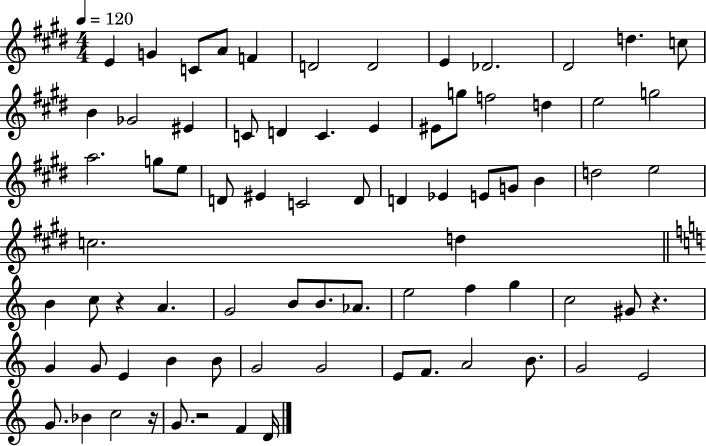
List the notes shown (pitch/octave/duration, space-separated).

E4/q G4/q C4/e A4/e F4/q D4/h D4/h E4/q Db4/h. D#4/h D5/q. C5/e B4/q Gb4/h E#4/q C4/e D4/q C4/q. E4/q E#4/e G5/e F5/h D5/q E5/h G5/h A5/h. G5/e E5/e D4/e E#4/q C4/h D4/e D4/q Eb4/q E4/e G4/e B4/q D5/h E5/h C5/h. D5/q B4/q C5/e R/q A4/q. G4/h B4/e B4/e. Ab4/e. E5/h F5/q G5/q C5/h G#4/e R/q. G4/q G4/e E4/q B4/q B4/e G4/h G4/h E4/e F4/e. A4/h B4/e. G4/h E4/h G4/e. Bb4/q C5/h R/s G4/e. R/h F4/q D4/s